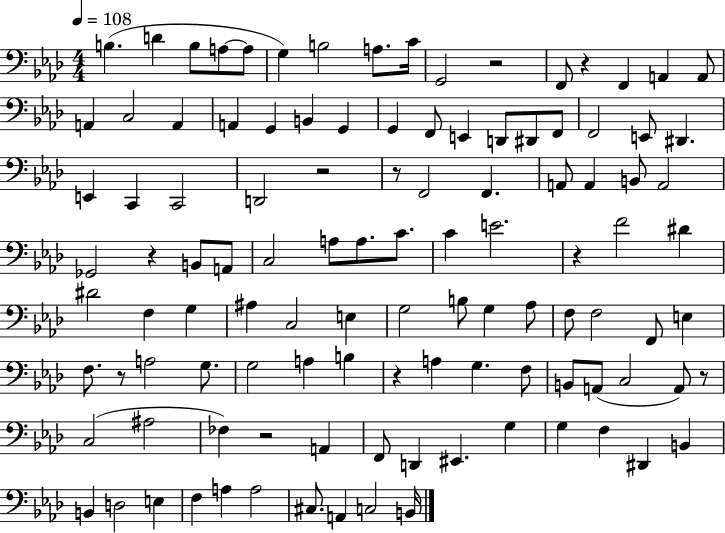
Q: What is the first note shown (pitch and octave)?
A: B3